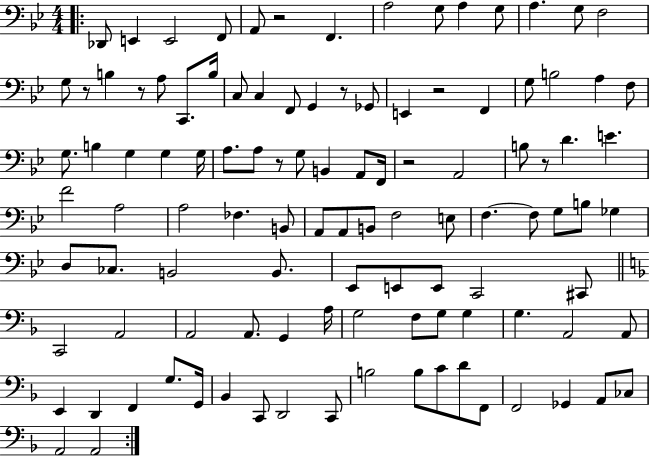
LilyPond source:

{
  \clef bass
  \numericTimeSignature
  \time 4/4
  \key bes \major
  \repeat volta 2 { \bar ".|:" des,8 e,4 e,2 f,8 | a,8 r2 f,4. | a2 g8 a4 g8 | a4. g8 f2 | \break g8 r8 b4 r8 a8 c,8. b16 | c8 c4 f,8 g,4 r8 ges,8 | e,4 r2 f,4 | g8 b2 a4 f8 | \break g8. b4 g4 g4 g16 | a8. a8 r8 g8 b,4 a,8 f,16 | r2 a,2 | b8 r8 d'4. e'4. | \break f'2 a2 | a2 fes4. b,8 | a,8 a,8 b,8 f2 e8 | f4.~ f8 g8 b8 ges4 | \break d8 ces8. b,2 b,8. | ees,8 e,8 e,8 c,2 cis,8 | \bar "||" \break \key f \major c,2 a,2 | a,2 a,8. g,4 a16 | g2 f8 g8 g4 | g4. a,2 a,8 | \break e,4 d,4 f,4 g8. g,16 | bes,4 c,8 d,2 c,8 | b2 b8 c'8 d'8 f,8 | f,2 ges,4 a,8 ces8 | \break a,2 a,2 | }
}